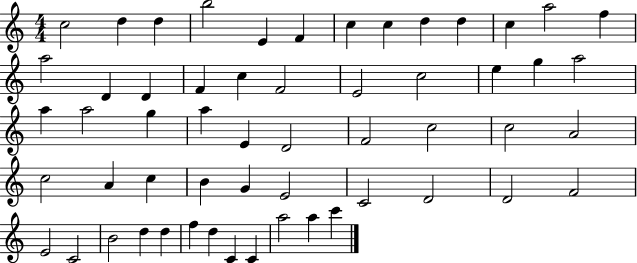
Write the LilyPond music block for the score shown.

{
  \clef treble
  \numericTimeSignature
  \time 4/4
  \key c \major
  c''2 d''4 d''4 | b''2 e'4 f'4 | c''4 c''4 d''4 d''4 | c''4 a''2 f''4 | \break a''2 d'4 d'4 | f'4 c''4 f'2 | e'2 c''2 | e''4 g''4 a''2 | \break a''4 a''2 g''4 | a''4 e'4 d'2 | f'2 c''2 | c''2 a'2 | \break c''2 a'4 c''4 | b'4 g'4 e'2 | c'2 d'2 | d'2 f'2 | \break e'2 c'2 | b'2 d''4 d''4 | f''4 d''4 c'4 c'4 | a''2 a''4 c'''4 | \break \bar "|."
}